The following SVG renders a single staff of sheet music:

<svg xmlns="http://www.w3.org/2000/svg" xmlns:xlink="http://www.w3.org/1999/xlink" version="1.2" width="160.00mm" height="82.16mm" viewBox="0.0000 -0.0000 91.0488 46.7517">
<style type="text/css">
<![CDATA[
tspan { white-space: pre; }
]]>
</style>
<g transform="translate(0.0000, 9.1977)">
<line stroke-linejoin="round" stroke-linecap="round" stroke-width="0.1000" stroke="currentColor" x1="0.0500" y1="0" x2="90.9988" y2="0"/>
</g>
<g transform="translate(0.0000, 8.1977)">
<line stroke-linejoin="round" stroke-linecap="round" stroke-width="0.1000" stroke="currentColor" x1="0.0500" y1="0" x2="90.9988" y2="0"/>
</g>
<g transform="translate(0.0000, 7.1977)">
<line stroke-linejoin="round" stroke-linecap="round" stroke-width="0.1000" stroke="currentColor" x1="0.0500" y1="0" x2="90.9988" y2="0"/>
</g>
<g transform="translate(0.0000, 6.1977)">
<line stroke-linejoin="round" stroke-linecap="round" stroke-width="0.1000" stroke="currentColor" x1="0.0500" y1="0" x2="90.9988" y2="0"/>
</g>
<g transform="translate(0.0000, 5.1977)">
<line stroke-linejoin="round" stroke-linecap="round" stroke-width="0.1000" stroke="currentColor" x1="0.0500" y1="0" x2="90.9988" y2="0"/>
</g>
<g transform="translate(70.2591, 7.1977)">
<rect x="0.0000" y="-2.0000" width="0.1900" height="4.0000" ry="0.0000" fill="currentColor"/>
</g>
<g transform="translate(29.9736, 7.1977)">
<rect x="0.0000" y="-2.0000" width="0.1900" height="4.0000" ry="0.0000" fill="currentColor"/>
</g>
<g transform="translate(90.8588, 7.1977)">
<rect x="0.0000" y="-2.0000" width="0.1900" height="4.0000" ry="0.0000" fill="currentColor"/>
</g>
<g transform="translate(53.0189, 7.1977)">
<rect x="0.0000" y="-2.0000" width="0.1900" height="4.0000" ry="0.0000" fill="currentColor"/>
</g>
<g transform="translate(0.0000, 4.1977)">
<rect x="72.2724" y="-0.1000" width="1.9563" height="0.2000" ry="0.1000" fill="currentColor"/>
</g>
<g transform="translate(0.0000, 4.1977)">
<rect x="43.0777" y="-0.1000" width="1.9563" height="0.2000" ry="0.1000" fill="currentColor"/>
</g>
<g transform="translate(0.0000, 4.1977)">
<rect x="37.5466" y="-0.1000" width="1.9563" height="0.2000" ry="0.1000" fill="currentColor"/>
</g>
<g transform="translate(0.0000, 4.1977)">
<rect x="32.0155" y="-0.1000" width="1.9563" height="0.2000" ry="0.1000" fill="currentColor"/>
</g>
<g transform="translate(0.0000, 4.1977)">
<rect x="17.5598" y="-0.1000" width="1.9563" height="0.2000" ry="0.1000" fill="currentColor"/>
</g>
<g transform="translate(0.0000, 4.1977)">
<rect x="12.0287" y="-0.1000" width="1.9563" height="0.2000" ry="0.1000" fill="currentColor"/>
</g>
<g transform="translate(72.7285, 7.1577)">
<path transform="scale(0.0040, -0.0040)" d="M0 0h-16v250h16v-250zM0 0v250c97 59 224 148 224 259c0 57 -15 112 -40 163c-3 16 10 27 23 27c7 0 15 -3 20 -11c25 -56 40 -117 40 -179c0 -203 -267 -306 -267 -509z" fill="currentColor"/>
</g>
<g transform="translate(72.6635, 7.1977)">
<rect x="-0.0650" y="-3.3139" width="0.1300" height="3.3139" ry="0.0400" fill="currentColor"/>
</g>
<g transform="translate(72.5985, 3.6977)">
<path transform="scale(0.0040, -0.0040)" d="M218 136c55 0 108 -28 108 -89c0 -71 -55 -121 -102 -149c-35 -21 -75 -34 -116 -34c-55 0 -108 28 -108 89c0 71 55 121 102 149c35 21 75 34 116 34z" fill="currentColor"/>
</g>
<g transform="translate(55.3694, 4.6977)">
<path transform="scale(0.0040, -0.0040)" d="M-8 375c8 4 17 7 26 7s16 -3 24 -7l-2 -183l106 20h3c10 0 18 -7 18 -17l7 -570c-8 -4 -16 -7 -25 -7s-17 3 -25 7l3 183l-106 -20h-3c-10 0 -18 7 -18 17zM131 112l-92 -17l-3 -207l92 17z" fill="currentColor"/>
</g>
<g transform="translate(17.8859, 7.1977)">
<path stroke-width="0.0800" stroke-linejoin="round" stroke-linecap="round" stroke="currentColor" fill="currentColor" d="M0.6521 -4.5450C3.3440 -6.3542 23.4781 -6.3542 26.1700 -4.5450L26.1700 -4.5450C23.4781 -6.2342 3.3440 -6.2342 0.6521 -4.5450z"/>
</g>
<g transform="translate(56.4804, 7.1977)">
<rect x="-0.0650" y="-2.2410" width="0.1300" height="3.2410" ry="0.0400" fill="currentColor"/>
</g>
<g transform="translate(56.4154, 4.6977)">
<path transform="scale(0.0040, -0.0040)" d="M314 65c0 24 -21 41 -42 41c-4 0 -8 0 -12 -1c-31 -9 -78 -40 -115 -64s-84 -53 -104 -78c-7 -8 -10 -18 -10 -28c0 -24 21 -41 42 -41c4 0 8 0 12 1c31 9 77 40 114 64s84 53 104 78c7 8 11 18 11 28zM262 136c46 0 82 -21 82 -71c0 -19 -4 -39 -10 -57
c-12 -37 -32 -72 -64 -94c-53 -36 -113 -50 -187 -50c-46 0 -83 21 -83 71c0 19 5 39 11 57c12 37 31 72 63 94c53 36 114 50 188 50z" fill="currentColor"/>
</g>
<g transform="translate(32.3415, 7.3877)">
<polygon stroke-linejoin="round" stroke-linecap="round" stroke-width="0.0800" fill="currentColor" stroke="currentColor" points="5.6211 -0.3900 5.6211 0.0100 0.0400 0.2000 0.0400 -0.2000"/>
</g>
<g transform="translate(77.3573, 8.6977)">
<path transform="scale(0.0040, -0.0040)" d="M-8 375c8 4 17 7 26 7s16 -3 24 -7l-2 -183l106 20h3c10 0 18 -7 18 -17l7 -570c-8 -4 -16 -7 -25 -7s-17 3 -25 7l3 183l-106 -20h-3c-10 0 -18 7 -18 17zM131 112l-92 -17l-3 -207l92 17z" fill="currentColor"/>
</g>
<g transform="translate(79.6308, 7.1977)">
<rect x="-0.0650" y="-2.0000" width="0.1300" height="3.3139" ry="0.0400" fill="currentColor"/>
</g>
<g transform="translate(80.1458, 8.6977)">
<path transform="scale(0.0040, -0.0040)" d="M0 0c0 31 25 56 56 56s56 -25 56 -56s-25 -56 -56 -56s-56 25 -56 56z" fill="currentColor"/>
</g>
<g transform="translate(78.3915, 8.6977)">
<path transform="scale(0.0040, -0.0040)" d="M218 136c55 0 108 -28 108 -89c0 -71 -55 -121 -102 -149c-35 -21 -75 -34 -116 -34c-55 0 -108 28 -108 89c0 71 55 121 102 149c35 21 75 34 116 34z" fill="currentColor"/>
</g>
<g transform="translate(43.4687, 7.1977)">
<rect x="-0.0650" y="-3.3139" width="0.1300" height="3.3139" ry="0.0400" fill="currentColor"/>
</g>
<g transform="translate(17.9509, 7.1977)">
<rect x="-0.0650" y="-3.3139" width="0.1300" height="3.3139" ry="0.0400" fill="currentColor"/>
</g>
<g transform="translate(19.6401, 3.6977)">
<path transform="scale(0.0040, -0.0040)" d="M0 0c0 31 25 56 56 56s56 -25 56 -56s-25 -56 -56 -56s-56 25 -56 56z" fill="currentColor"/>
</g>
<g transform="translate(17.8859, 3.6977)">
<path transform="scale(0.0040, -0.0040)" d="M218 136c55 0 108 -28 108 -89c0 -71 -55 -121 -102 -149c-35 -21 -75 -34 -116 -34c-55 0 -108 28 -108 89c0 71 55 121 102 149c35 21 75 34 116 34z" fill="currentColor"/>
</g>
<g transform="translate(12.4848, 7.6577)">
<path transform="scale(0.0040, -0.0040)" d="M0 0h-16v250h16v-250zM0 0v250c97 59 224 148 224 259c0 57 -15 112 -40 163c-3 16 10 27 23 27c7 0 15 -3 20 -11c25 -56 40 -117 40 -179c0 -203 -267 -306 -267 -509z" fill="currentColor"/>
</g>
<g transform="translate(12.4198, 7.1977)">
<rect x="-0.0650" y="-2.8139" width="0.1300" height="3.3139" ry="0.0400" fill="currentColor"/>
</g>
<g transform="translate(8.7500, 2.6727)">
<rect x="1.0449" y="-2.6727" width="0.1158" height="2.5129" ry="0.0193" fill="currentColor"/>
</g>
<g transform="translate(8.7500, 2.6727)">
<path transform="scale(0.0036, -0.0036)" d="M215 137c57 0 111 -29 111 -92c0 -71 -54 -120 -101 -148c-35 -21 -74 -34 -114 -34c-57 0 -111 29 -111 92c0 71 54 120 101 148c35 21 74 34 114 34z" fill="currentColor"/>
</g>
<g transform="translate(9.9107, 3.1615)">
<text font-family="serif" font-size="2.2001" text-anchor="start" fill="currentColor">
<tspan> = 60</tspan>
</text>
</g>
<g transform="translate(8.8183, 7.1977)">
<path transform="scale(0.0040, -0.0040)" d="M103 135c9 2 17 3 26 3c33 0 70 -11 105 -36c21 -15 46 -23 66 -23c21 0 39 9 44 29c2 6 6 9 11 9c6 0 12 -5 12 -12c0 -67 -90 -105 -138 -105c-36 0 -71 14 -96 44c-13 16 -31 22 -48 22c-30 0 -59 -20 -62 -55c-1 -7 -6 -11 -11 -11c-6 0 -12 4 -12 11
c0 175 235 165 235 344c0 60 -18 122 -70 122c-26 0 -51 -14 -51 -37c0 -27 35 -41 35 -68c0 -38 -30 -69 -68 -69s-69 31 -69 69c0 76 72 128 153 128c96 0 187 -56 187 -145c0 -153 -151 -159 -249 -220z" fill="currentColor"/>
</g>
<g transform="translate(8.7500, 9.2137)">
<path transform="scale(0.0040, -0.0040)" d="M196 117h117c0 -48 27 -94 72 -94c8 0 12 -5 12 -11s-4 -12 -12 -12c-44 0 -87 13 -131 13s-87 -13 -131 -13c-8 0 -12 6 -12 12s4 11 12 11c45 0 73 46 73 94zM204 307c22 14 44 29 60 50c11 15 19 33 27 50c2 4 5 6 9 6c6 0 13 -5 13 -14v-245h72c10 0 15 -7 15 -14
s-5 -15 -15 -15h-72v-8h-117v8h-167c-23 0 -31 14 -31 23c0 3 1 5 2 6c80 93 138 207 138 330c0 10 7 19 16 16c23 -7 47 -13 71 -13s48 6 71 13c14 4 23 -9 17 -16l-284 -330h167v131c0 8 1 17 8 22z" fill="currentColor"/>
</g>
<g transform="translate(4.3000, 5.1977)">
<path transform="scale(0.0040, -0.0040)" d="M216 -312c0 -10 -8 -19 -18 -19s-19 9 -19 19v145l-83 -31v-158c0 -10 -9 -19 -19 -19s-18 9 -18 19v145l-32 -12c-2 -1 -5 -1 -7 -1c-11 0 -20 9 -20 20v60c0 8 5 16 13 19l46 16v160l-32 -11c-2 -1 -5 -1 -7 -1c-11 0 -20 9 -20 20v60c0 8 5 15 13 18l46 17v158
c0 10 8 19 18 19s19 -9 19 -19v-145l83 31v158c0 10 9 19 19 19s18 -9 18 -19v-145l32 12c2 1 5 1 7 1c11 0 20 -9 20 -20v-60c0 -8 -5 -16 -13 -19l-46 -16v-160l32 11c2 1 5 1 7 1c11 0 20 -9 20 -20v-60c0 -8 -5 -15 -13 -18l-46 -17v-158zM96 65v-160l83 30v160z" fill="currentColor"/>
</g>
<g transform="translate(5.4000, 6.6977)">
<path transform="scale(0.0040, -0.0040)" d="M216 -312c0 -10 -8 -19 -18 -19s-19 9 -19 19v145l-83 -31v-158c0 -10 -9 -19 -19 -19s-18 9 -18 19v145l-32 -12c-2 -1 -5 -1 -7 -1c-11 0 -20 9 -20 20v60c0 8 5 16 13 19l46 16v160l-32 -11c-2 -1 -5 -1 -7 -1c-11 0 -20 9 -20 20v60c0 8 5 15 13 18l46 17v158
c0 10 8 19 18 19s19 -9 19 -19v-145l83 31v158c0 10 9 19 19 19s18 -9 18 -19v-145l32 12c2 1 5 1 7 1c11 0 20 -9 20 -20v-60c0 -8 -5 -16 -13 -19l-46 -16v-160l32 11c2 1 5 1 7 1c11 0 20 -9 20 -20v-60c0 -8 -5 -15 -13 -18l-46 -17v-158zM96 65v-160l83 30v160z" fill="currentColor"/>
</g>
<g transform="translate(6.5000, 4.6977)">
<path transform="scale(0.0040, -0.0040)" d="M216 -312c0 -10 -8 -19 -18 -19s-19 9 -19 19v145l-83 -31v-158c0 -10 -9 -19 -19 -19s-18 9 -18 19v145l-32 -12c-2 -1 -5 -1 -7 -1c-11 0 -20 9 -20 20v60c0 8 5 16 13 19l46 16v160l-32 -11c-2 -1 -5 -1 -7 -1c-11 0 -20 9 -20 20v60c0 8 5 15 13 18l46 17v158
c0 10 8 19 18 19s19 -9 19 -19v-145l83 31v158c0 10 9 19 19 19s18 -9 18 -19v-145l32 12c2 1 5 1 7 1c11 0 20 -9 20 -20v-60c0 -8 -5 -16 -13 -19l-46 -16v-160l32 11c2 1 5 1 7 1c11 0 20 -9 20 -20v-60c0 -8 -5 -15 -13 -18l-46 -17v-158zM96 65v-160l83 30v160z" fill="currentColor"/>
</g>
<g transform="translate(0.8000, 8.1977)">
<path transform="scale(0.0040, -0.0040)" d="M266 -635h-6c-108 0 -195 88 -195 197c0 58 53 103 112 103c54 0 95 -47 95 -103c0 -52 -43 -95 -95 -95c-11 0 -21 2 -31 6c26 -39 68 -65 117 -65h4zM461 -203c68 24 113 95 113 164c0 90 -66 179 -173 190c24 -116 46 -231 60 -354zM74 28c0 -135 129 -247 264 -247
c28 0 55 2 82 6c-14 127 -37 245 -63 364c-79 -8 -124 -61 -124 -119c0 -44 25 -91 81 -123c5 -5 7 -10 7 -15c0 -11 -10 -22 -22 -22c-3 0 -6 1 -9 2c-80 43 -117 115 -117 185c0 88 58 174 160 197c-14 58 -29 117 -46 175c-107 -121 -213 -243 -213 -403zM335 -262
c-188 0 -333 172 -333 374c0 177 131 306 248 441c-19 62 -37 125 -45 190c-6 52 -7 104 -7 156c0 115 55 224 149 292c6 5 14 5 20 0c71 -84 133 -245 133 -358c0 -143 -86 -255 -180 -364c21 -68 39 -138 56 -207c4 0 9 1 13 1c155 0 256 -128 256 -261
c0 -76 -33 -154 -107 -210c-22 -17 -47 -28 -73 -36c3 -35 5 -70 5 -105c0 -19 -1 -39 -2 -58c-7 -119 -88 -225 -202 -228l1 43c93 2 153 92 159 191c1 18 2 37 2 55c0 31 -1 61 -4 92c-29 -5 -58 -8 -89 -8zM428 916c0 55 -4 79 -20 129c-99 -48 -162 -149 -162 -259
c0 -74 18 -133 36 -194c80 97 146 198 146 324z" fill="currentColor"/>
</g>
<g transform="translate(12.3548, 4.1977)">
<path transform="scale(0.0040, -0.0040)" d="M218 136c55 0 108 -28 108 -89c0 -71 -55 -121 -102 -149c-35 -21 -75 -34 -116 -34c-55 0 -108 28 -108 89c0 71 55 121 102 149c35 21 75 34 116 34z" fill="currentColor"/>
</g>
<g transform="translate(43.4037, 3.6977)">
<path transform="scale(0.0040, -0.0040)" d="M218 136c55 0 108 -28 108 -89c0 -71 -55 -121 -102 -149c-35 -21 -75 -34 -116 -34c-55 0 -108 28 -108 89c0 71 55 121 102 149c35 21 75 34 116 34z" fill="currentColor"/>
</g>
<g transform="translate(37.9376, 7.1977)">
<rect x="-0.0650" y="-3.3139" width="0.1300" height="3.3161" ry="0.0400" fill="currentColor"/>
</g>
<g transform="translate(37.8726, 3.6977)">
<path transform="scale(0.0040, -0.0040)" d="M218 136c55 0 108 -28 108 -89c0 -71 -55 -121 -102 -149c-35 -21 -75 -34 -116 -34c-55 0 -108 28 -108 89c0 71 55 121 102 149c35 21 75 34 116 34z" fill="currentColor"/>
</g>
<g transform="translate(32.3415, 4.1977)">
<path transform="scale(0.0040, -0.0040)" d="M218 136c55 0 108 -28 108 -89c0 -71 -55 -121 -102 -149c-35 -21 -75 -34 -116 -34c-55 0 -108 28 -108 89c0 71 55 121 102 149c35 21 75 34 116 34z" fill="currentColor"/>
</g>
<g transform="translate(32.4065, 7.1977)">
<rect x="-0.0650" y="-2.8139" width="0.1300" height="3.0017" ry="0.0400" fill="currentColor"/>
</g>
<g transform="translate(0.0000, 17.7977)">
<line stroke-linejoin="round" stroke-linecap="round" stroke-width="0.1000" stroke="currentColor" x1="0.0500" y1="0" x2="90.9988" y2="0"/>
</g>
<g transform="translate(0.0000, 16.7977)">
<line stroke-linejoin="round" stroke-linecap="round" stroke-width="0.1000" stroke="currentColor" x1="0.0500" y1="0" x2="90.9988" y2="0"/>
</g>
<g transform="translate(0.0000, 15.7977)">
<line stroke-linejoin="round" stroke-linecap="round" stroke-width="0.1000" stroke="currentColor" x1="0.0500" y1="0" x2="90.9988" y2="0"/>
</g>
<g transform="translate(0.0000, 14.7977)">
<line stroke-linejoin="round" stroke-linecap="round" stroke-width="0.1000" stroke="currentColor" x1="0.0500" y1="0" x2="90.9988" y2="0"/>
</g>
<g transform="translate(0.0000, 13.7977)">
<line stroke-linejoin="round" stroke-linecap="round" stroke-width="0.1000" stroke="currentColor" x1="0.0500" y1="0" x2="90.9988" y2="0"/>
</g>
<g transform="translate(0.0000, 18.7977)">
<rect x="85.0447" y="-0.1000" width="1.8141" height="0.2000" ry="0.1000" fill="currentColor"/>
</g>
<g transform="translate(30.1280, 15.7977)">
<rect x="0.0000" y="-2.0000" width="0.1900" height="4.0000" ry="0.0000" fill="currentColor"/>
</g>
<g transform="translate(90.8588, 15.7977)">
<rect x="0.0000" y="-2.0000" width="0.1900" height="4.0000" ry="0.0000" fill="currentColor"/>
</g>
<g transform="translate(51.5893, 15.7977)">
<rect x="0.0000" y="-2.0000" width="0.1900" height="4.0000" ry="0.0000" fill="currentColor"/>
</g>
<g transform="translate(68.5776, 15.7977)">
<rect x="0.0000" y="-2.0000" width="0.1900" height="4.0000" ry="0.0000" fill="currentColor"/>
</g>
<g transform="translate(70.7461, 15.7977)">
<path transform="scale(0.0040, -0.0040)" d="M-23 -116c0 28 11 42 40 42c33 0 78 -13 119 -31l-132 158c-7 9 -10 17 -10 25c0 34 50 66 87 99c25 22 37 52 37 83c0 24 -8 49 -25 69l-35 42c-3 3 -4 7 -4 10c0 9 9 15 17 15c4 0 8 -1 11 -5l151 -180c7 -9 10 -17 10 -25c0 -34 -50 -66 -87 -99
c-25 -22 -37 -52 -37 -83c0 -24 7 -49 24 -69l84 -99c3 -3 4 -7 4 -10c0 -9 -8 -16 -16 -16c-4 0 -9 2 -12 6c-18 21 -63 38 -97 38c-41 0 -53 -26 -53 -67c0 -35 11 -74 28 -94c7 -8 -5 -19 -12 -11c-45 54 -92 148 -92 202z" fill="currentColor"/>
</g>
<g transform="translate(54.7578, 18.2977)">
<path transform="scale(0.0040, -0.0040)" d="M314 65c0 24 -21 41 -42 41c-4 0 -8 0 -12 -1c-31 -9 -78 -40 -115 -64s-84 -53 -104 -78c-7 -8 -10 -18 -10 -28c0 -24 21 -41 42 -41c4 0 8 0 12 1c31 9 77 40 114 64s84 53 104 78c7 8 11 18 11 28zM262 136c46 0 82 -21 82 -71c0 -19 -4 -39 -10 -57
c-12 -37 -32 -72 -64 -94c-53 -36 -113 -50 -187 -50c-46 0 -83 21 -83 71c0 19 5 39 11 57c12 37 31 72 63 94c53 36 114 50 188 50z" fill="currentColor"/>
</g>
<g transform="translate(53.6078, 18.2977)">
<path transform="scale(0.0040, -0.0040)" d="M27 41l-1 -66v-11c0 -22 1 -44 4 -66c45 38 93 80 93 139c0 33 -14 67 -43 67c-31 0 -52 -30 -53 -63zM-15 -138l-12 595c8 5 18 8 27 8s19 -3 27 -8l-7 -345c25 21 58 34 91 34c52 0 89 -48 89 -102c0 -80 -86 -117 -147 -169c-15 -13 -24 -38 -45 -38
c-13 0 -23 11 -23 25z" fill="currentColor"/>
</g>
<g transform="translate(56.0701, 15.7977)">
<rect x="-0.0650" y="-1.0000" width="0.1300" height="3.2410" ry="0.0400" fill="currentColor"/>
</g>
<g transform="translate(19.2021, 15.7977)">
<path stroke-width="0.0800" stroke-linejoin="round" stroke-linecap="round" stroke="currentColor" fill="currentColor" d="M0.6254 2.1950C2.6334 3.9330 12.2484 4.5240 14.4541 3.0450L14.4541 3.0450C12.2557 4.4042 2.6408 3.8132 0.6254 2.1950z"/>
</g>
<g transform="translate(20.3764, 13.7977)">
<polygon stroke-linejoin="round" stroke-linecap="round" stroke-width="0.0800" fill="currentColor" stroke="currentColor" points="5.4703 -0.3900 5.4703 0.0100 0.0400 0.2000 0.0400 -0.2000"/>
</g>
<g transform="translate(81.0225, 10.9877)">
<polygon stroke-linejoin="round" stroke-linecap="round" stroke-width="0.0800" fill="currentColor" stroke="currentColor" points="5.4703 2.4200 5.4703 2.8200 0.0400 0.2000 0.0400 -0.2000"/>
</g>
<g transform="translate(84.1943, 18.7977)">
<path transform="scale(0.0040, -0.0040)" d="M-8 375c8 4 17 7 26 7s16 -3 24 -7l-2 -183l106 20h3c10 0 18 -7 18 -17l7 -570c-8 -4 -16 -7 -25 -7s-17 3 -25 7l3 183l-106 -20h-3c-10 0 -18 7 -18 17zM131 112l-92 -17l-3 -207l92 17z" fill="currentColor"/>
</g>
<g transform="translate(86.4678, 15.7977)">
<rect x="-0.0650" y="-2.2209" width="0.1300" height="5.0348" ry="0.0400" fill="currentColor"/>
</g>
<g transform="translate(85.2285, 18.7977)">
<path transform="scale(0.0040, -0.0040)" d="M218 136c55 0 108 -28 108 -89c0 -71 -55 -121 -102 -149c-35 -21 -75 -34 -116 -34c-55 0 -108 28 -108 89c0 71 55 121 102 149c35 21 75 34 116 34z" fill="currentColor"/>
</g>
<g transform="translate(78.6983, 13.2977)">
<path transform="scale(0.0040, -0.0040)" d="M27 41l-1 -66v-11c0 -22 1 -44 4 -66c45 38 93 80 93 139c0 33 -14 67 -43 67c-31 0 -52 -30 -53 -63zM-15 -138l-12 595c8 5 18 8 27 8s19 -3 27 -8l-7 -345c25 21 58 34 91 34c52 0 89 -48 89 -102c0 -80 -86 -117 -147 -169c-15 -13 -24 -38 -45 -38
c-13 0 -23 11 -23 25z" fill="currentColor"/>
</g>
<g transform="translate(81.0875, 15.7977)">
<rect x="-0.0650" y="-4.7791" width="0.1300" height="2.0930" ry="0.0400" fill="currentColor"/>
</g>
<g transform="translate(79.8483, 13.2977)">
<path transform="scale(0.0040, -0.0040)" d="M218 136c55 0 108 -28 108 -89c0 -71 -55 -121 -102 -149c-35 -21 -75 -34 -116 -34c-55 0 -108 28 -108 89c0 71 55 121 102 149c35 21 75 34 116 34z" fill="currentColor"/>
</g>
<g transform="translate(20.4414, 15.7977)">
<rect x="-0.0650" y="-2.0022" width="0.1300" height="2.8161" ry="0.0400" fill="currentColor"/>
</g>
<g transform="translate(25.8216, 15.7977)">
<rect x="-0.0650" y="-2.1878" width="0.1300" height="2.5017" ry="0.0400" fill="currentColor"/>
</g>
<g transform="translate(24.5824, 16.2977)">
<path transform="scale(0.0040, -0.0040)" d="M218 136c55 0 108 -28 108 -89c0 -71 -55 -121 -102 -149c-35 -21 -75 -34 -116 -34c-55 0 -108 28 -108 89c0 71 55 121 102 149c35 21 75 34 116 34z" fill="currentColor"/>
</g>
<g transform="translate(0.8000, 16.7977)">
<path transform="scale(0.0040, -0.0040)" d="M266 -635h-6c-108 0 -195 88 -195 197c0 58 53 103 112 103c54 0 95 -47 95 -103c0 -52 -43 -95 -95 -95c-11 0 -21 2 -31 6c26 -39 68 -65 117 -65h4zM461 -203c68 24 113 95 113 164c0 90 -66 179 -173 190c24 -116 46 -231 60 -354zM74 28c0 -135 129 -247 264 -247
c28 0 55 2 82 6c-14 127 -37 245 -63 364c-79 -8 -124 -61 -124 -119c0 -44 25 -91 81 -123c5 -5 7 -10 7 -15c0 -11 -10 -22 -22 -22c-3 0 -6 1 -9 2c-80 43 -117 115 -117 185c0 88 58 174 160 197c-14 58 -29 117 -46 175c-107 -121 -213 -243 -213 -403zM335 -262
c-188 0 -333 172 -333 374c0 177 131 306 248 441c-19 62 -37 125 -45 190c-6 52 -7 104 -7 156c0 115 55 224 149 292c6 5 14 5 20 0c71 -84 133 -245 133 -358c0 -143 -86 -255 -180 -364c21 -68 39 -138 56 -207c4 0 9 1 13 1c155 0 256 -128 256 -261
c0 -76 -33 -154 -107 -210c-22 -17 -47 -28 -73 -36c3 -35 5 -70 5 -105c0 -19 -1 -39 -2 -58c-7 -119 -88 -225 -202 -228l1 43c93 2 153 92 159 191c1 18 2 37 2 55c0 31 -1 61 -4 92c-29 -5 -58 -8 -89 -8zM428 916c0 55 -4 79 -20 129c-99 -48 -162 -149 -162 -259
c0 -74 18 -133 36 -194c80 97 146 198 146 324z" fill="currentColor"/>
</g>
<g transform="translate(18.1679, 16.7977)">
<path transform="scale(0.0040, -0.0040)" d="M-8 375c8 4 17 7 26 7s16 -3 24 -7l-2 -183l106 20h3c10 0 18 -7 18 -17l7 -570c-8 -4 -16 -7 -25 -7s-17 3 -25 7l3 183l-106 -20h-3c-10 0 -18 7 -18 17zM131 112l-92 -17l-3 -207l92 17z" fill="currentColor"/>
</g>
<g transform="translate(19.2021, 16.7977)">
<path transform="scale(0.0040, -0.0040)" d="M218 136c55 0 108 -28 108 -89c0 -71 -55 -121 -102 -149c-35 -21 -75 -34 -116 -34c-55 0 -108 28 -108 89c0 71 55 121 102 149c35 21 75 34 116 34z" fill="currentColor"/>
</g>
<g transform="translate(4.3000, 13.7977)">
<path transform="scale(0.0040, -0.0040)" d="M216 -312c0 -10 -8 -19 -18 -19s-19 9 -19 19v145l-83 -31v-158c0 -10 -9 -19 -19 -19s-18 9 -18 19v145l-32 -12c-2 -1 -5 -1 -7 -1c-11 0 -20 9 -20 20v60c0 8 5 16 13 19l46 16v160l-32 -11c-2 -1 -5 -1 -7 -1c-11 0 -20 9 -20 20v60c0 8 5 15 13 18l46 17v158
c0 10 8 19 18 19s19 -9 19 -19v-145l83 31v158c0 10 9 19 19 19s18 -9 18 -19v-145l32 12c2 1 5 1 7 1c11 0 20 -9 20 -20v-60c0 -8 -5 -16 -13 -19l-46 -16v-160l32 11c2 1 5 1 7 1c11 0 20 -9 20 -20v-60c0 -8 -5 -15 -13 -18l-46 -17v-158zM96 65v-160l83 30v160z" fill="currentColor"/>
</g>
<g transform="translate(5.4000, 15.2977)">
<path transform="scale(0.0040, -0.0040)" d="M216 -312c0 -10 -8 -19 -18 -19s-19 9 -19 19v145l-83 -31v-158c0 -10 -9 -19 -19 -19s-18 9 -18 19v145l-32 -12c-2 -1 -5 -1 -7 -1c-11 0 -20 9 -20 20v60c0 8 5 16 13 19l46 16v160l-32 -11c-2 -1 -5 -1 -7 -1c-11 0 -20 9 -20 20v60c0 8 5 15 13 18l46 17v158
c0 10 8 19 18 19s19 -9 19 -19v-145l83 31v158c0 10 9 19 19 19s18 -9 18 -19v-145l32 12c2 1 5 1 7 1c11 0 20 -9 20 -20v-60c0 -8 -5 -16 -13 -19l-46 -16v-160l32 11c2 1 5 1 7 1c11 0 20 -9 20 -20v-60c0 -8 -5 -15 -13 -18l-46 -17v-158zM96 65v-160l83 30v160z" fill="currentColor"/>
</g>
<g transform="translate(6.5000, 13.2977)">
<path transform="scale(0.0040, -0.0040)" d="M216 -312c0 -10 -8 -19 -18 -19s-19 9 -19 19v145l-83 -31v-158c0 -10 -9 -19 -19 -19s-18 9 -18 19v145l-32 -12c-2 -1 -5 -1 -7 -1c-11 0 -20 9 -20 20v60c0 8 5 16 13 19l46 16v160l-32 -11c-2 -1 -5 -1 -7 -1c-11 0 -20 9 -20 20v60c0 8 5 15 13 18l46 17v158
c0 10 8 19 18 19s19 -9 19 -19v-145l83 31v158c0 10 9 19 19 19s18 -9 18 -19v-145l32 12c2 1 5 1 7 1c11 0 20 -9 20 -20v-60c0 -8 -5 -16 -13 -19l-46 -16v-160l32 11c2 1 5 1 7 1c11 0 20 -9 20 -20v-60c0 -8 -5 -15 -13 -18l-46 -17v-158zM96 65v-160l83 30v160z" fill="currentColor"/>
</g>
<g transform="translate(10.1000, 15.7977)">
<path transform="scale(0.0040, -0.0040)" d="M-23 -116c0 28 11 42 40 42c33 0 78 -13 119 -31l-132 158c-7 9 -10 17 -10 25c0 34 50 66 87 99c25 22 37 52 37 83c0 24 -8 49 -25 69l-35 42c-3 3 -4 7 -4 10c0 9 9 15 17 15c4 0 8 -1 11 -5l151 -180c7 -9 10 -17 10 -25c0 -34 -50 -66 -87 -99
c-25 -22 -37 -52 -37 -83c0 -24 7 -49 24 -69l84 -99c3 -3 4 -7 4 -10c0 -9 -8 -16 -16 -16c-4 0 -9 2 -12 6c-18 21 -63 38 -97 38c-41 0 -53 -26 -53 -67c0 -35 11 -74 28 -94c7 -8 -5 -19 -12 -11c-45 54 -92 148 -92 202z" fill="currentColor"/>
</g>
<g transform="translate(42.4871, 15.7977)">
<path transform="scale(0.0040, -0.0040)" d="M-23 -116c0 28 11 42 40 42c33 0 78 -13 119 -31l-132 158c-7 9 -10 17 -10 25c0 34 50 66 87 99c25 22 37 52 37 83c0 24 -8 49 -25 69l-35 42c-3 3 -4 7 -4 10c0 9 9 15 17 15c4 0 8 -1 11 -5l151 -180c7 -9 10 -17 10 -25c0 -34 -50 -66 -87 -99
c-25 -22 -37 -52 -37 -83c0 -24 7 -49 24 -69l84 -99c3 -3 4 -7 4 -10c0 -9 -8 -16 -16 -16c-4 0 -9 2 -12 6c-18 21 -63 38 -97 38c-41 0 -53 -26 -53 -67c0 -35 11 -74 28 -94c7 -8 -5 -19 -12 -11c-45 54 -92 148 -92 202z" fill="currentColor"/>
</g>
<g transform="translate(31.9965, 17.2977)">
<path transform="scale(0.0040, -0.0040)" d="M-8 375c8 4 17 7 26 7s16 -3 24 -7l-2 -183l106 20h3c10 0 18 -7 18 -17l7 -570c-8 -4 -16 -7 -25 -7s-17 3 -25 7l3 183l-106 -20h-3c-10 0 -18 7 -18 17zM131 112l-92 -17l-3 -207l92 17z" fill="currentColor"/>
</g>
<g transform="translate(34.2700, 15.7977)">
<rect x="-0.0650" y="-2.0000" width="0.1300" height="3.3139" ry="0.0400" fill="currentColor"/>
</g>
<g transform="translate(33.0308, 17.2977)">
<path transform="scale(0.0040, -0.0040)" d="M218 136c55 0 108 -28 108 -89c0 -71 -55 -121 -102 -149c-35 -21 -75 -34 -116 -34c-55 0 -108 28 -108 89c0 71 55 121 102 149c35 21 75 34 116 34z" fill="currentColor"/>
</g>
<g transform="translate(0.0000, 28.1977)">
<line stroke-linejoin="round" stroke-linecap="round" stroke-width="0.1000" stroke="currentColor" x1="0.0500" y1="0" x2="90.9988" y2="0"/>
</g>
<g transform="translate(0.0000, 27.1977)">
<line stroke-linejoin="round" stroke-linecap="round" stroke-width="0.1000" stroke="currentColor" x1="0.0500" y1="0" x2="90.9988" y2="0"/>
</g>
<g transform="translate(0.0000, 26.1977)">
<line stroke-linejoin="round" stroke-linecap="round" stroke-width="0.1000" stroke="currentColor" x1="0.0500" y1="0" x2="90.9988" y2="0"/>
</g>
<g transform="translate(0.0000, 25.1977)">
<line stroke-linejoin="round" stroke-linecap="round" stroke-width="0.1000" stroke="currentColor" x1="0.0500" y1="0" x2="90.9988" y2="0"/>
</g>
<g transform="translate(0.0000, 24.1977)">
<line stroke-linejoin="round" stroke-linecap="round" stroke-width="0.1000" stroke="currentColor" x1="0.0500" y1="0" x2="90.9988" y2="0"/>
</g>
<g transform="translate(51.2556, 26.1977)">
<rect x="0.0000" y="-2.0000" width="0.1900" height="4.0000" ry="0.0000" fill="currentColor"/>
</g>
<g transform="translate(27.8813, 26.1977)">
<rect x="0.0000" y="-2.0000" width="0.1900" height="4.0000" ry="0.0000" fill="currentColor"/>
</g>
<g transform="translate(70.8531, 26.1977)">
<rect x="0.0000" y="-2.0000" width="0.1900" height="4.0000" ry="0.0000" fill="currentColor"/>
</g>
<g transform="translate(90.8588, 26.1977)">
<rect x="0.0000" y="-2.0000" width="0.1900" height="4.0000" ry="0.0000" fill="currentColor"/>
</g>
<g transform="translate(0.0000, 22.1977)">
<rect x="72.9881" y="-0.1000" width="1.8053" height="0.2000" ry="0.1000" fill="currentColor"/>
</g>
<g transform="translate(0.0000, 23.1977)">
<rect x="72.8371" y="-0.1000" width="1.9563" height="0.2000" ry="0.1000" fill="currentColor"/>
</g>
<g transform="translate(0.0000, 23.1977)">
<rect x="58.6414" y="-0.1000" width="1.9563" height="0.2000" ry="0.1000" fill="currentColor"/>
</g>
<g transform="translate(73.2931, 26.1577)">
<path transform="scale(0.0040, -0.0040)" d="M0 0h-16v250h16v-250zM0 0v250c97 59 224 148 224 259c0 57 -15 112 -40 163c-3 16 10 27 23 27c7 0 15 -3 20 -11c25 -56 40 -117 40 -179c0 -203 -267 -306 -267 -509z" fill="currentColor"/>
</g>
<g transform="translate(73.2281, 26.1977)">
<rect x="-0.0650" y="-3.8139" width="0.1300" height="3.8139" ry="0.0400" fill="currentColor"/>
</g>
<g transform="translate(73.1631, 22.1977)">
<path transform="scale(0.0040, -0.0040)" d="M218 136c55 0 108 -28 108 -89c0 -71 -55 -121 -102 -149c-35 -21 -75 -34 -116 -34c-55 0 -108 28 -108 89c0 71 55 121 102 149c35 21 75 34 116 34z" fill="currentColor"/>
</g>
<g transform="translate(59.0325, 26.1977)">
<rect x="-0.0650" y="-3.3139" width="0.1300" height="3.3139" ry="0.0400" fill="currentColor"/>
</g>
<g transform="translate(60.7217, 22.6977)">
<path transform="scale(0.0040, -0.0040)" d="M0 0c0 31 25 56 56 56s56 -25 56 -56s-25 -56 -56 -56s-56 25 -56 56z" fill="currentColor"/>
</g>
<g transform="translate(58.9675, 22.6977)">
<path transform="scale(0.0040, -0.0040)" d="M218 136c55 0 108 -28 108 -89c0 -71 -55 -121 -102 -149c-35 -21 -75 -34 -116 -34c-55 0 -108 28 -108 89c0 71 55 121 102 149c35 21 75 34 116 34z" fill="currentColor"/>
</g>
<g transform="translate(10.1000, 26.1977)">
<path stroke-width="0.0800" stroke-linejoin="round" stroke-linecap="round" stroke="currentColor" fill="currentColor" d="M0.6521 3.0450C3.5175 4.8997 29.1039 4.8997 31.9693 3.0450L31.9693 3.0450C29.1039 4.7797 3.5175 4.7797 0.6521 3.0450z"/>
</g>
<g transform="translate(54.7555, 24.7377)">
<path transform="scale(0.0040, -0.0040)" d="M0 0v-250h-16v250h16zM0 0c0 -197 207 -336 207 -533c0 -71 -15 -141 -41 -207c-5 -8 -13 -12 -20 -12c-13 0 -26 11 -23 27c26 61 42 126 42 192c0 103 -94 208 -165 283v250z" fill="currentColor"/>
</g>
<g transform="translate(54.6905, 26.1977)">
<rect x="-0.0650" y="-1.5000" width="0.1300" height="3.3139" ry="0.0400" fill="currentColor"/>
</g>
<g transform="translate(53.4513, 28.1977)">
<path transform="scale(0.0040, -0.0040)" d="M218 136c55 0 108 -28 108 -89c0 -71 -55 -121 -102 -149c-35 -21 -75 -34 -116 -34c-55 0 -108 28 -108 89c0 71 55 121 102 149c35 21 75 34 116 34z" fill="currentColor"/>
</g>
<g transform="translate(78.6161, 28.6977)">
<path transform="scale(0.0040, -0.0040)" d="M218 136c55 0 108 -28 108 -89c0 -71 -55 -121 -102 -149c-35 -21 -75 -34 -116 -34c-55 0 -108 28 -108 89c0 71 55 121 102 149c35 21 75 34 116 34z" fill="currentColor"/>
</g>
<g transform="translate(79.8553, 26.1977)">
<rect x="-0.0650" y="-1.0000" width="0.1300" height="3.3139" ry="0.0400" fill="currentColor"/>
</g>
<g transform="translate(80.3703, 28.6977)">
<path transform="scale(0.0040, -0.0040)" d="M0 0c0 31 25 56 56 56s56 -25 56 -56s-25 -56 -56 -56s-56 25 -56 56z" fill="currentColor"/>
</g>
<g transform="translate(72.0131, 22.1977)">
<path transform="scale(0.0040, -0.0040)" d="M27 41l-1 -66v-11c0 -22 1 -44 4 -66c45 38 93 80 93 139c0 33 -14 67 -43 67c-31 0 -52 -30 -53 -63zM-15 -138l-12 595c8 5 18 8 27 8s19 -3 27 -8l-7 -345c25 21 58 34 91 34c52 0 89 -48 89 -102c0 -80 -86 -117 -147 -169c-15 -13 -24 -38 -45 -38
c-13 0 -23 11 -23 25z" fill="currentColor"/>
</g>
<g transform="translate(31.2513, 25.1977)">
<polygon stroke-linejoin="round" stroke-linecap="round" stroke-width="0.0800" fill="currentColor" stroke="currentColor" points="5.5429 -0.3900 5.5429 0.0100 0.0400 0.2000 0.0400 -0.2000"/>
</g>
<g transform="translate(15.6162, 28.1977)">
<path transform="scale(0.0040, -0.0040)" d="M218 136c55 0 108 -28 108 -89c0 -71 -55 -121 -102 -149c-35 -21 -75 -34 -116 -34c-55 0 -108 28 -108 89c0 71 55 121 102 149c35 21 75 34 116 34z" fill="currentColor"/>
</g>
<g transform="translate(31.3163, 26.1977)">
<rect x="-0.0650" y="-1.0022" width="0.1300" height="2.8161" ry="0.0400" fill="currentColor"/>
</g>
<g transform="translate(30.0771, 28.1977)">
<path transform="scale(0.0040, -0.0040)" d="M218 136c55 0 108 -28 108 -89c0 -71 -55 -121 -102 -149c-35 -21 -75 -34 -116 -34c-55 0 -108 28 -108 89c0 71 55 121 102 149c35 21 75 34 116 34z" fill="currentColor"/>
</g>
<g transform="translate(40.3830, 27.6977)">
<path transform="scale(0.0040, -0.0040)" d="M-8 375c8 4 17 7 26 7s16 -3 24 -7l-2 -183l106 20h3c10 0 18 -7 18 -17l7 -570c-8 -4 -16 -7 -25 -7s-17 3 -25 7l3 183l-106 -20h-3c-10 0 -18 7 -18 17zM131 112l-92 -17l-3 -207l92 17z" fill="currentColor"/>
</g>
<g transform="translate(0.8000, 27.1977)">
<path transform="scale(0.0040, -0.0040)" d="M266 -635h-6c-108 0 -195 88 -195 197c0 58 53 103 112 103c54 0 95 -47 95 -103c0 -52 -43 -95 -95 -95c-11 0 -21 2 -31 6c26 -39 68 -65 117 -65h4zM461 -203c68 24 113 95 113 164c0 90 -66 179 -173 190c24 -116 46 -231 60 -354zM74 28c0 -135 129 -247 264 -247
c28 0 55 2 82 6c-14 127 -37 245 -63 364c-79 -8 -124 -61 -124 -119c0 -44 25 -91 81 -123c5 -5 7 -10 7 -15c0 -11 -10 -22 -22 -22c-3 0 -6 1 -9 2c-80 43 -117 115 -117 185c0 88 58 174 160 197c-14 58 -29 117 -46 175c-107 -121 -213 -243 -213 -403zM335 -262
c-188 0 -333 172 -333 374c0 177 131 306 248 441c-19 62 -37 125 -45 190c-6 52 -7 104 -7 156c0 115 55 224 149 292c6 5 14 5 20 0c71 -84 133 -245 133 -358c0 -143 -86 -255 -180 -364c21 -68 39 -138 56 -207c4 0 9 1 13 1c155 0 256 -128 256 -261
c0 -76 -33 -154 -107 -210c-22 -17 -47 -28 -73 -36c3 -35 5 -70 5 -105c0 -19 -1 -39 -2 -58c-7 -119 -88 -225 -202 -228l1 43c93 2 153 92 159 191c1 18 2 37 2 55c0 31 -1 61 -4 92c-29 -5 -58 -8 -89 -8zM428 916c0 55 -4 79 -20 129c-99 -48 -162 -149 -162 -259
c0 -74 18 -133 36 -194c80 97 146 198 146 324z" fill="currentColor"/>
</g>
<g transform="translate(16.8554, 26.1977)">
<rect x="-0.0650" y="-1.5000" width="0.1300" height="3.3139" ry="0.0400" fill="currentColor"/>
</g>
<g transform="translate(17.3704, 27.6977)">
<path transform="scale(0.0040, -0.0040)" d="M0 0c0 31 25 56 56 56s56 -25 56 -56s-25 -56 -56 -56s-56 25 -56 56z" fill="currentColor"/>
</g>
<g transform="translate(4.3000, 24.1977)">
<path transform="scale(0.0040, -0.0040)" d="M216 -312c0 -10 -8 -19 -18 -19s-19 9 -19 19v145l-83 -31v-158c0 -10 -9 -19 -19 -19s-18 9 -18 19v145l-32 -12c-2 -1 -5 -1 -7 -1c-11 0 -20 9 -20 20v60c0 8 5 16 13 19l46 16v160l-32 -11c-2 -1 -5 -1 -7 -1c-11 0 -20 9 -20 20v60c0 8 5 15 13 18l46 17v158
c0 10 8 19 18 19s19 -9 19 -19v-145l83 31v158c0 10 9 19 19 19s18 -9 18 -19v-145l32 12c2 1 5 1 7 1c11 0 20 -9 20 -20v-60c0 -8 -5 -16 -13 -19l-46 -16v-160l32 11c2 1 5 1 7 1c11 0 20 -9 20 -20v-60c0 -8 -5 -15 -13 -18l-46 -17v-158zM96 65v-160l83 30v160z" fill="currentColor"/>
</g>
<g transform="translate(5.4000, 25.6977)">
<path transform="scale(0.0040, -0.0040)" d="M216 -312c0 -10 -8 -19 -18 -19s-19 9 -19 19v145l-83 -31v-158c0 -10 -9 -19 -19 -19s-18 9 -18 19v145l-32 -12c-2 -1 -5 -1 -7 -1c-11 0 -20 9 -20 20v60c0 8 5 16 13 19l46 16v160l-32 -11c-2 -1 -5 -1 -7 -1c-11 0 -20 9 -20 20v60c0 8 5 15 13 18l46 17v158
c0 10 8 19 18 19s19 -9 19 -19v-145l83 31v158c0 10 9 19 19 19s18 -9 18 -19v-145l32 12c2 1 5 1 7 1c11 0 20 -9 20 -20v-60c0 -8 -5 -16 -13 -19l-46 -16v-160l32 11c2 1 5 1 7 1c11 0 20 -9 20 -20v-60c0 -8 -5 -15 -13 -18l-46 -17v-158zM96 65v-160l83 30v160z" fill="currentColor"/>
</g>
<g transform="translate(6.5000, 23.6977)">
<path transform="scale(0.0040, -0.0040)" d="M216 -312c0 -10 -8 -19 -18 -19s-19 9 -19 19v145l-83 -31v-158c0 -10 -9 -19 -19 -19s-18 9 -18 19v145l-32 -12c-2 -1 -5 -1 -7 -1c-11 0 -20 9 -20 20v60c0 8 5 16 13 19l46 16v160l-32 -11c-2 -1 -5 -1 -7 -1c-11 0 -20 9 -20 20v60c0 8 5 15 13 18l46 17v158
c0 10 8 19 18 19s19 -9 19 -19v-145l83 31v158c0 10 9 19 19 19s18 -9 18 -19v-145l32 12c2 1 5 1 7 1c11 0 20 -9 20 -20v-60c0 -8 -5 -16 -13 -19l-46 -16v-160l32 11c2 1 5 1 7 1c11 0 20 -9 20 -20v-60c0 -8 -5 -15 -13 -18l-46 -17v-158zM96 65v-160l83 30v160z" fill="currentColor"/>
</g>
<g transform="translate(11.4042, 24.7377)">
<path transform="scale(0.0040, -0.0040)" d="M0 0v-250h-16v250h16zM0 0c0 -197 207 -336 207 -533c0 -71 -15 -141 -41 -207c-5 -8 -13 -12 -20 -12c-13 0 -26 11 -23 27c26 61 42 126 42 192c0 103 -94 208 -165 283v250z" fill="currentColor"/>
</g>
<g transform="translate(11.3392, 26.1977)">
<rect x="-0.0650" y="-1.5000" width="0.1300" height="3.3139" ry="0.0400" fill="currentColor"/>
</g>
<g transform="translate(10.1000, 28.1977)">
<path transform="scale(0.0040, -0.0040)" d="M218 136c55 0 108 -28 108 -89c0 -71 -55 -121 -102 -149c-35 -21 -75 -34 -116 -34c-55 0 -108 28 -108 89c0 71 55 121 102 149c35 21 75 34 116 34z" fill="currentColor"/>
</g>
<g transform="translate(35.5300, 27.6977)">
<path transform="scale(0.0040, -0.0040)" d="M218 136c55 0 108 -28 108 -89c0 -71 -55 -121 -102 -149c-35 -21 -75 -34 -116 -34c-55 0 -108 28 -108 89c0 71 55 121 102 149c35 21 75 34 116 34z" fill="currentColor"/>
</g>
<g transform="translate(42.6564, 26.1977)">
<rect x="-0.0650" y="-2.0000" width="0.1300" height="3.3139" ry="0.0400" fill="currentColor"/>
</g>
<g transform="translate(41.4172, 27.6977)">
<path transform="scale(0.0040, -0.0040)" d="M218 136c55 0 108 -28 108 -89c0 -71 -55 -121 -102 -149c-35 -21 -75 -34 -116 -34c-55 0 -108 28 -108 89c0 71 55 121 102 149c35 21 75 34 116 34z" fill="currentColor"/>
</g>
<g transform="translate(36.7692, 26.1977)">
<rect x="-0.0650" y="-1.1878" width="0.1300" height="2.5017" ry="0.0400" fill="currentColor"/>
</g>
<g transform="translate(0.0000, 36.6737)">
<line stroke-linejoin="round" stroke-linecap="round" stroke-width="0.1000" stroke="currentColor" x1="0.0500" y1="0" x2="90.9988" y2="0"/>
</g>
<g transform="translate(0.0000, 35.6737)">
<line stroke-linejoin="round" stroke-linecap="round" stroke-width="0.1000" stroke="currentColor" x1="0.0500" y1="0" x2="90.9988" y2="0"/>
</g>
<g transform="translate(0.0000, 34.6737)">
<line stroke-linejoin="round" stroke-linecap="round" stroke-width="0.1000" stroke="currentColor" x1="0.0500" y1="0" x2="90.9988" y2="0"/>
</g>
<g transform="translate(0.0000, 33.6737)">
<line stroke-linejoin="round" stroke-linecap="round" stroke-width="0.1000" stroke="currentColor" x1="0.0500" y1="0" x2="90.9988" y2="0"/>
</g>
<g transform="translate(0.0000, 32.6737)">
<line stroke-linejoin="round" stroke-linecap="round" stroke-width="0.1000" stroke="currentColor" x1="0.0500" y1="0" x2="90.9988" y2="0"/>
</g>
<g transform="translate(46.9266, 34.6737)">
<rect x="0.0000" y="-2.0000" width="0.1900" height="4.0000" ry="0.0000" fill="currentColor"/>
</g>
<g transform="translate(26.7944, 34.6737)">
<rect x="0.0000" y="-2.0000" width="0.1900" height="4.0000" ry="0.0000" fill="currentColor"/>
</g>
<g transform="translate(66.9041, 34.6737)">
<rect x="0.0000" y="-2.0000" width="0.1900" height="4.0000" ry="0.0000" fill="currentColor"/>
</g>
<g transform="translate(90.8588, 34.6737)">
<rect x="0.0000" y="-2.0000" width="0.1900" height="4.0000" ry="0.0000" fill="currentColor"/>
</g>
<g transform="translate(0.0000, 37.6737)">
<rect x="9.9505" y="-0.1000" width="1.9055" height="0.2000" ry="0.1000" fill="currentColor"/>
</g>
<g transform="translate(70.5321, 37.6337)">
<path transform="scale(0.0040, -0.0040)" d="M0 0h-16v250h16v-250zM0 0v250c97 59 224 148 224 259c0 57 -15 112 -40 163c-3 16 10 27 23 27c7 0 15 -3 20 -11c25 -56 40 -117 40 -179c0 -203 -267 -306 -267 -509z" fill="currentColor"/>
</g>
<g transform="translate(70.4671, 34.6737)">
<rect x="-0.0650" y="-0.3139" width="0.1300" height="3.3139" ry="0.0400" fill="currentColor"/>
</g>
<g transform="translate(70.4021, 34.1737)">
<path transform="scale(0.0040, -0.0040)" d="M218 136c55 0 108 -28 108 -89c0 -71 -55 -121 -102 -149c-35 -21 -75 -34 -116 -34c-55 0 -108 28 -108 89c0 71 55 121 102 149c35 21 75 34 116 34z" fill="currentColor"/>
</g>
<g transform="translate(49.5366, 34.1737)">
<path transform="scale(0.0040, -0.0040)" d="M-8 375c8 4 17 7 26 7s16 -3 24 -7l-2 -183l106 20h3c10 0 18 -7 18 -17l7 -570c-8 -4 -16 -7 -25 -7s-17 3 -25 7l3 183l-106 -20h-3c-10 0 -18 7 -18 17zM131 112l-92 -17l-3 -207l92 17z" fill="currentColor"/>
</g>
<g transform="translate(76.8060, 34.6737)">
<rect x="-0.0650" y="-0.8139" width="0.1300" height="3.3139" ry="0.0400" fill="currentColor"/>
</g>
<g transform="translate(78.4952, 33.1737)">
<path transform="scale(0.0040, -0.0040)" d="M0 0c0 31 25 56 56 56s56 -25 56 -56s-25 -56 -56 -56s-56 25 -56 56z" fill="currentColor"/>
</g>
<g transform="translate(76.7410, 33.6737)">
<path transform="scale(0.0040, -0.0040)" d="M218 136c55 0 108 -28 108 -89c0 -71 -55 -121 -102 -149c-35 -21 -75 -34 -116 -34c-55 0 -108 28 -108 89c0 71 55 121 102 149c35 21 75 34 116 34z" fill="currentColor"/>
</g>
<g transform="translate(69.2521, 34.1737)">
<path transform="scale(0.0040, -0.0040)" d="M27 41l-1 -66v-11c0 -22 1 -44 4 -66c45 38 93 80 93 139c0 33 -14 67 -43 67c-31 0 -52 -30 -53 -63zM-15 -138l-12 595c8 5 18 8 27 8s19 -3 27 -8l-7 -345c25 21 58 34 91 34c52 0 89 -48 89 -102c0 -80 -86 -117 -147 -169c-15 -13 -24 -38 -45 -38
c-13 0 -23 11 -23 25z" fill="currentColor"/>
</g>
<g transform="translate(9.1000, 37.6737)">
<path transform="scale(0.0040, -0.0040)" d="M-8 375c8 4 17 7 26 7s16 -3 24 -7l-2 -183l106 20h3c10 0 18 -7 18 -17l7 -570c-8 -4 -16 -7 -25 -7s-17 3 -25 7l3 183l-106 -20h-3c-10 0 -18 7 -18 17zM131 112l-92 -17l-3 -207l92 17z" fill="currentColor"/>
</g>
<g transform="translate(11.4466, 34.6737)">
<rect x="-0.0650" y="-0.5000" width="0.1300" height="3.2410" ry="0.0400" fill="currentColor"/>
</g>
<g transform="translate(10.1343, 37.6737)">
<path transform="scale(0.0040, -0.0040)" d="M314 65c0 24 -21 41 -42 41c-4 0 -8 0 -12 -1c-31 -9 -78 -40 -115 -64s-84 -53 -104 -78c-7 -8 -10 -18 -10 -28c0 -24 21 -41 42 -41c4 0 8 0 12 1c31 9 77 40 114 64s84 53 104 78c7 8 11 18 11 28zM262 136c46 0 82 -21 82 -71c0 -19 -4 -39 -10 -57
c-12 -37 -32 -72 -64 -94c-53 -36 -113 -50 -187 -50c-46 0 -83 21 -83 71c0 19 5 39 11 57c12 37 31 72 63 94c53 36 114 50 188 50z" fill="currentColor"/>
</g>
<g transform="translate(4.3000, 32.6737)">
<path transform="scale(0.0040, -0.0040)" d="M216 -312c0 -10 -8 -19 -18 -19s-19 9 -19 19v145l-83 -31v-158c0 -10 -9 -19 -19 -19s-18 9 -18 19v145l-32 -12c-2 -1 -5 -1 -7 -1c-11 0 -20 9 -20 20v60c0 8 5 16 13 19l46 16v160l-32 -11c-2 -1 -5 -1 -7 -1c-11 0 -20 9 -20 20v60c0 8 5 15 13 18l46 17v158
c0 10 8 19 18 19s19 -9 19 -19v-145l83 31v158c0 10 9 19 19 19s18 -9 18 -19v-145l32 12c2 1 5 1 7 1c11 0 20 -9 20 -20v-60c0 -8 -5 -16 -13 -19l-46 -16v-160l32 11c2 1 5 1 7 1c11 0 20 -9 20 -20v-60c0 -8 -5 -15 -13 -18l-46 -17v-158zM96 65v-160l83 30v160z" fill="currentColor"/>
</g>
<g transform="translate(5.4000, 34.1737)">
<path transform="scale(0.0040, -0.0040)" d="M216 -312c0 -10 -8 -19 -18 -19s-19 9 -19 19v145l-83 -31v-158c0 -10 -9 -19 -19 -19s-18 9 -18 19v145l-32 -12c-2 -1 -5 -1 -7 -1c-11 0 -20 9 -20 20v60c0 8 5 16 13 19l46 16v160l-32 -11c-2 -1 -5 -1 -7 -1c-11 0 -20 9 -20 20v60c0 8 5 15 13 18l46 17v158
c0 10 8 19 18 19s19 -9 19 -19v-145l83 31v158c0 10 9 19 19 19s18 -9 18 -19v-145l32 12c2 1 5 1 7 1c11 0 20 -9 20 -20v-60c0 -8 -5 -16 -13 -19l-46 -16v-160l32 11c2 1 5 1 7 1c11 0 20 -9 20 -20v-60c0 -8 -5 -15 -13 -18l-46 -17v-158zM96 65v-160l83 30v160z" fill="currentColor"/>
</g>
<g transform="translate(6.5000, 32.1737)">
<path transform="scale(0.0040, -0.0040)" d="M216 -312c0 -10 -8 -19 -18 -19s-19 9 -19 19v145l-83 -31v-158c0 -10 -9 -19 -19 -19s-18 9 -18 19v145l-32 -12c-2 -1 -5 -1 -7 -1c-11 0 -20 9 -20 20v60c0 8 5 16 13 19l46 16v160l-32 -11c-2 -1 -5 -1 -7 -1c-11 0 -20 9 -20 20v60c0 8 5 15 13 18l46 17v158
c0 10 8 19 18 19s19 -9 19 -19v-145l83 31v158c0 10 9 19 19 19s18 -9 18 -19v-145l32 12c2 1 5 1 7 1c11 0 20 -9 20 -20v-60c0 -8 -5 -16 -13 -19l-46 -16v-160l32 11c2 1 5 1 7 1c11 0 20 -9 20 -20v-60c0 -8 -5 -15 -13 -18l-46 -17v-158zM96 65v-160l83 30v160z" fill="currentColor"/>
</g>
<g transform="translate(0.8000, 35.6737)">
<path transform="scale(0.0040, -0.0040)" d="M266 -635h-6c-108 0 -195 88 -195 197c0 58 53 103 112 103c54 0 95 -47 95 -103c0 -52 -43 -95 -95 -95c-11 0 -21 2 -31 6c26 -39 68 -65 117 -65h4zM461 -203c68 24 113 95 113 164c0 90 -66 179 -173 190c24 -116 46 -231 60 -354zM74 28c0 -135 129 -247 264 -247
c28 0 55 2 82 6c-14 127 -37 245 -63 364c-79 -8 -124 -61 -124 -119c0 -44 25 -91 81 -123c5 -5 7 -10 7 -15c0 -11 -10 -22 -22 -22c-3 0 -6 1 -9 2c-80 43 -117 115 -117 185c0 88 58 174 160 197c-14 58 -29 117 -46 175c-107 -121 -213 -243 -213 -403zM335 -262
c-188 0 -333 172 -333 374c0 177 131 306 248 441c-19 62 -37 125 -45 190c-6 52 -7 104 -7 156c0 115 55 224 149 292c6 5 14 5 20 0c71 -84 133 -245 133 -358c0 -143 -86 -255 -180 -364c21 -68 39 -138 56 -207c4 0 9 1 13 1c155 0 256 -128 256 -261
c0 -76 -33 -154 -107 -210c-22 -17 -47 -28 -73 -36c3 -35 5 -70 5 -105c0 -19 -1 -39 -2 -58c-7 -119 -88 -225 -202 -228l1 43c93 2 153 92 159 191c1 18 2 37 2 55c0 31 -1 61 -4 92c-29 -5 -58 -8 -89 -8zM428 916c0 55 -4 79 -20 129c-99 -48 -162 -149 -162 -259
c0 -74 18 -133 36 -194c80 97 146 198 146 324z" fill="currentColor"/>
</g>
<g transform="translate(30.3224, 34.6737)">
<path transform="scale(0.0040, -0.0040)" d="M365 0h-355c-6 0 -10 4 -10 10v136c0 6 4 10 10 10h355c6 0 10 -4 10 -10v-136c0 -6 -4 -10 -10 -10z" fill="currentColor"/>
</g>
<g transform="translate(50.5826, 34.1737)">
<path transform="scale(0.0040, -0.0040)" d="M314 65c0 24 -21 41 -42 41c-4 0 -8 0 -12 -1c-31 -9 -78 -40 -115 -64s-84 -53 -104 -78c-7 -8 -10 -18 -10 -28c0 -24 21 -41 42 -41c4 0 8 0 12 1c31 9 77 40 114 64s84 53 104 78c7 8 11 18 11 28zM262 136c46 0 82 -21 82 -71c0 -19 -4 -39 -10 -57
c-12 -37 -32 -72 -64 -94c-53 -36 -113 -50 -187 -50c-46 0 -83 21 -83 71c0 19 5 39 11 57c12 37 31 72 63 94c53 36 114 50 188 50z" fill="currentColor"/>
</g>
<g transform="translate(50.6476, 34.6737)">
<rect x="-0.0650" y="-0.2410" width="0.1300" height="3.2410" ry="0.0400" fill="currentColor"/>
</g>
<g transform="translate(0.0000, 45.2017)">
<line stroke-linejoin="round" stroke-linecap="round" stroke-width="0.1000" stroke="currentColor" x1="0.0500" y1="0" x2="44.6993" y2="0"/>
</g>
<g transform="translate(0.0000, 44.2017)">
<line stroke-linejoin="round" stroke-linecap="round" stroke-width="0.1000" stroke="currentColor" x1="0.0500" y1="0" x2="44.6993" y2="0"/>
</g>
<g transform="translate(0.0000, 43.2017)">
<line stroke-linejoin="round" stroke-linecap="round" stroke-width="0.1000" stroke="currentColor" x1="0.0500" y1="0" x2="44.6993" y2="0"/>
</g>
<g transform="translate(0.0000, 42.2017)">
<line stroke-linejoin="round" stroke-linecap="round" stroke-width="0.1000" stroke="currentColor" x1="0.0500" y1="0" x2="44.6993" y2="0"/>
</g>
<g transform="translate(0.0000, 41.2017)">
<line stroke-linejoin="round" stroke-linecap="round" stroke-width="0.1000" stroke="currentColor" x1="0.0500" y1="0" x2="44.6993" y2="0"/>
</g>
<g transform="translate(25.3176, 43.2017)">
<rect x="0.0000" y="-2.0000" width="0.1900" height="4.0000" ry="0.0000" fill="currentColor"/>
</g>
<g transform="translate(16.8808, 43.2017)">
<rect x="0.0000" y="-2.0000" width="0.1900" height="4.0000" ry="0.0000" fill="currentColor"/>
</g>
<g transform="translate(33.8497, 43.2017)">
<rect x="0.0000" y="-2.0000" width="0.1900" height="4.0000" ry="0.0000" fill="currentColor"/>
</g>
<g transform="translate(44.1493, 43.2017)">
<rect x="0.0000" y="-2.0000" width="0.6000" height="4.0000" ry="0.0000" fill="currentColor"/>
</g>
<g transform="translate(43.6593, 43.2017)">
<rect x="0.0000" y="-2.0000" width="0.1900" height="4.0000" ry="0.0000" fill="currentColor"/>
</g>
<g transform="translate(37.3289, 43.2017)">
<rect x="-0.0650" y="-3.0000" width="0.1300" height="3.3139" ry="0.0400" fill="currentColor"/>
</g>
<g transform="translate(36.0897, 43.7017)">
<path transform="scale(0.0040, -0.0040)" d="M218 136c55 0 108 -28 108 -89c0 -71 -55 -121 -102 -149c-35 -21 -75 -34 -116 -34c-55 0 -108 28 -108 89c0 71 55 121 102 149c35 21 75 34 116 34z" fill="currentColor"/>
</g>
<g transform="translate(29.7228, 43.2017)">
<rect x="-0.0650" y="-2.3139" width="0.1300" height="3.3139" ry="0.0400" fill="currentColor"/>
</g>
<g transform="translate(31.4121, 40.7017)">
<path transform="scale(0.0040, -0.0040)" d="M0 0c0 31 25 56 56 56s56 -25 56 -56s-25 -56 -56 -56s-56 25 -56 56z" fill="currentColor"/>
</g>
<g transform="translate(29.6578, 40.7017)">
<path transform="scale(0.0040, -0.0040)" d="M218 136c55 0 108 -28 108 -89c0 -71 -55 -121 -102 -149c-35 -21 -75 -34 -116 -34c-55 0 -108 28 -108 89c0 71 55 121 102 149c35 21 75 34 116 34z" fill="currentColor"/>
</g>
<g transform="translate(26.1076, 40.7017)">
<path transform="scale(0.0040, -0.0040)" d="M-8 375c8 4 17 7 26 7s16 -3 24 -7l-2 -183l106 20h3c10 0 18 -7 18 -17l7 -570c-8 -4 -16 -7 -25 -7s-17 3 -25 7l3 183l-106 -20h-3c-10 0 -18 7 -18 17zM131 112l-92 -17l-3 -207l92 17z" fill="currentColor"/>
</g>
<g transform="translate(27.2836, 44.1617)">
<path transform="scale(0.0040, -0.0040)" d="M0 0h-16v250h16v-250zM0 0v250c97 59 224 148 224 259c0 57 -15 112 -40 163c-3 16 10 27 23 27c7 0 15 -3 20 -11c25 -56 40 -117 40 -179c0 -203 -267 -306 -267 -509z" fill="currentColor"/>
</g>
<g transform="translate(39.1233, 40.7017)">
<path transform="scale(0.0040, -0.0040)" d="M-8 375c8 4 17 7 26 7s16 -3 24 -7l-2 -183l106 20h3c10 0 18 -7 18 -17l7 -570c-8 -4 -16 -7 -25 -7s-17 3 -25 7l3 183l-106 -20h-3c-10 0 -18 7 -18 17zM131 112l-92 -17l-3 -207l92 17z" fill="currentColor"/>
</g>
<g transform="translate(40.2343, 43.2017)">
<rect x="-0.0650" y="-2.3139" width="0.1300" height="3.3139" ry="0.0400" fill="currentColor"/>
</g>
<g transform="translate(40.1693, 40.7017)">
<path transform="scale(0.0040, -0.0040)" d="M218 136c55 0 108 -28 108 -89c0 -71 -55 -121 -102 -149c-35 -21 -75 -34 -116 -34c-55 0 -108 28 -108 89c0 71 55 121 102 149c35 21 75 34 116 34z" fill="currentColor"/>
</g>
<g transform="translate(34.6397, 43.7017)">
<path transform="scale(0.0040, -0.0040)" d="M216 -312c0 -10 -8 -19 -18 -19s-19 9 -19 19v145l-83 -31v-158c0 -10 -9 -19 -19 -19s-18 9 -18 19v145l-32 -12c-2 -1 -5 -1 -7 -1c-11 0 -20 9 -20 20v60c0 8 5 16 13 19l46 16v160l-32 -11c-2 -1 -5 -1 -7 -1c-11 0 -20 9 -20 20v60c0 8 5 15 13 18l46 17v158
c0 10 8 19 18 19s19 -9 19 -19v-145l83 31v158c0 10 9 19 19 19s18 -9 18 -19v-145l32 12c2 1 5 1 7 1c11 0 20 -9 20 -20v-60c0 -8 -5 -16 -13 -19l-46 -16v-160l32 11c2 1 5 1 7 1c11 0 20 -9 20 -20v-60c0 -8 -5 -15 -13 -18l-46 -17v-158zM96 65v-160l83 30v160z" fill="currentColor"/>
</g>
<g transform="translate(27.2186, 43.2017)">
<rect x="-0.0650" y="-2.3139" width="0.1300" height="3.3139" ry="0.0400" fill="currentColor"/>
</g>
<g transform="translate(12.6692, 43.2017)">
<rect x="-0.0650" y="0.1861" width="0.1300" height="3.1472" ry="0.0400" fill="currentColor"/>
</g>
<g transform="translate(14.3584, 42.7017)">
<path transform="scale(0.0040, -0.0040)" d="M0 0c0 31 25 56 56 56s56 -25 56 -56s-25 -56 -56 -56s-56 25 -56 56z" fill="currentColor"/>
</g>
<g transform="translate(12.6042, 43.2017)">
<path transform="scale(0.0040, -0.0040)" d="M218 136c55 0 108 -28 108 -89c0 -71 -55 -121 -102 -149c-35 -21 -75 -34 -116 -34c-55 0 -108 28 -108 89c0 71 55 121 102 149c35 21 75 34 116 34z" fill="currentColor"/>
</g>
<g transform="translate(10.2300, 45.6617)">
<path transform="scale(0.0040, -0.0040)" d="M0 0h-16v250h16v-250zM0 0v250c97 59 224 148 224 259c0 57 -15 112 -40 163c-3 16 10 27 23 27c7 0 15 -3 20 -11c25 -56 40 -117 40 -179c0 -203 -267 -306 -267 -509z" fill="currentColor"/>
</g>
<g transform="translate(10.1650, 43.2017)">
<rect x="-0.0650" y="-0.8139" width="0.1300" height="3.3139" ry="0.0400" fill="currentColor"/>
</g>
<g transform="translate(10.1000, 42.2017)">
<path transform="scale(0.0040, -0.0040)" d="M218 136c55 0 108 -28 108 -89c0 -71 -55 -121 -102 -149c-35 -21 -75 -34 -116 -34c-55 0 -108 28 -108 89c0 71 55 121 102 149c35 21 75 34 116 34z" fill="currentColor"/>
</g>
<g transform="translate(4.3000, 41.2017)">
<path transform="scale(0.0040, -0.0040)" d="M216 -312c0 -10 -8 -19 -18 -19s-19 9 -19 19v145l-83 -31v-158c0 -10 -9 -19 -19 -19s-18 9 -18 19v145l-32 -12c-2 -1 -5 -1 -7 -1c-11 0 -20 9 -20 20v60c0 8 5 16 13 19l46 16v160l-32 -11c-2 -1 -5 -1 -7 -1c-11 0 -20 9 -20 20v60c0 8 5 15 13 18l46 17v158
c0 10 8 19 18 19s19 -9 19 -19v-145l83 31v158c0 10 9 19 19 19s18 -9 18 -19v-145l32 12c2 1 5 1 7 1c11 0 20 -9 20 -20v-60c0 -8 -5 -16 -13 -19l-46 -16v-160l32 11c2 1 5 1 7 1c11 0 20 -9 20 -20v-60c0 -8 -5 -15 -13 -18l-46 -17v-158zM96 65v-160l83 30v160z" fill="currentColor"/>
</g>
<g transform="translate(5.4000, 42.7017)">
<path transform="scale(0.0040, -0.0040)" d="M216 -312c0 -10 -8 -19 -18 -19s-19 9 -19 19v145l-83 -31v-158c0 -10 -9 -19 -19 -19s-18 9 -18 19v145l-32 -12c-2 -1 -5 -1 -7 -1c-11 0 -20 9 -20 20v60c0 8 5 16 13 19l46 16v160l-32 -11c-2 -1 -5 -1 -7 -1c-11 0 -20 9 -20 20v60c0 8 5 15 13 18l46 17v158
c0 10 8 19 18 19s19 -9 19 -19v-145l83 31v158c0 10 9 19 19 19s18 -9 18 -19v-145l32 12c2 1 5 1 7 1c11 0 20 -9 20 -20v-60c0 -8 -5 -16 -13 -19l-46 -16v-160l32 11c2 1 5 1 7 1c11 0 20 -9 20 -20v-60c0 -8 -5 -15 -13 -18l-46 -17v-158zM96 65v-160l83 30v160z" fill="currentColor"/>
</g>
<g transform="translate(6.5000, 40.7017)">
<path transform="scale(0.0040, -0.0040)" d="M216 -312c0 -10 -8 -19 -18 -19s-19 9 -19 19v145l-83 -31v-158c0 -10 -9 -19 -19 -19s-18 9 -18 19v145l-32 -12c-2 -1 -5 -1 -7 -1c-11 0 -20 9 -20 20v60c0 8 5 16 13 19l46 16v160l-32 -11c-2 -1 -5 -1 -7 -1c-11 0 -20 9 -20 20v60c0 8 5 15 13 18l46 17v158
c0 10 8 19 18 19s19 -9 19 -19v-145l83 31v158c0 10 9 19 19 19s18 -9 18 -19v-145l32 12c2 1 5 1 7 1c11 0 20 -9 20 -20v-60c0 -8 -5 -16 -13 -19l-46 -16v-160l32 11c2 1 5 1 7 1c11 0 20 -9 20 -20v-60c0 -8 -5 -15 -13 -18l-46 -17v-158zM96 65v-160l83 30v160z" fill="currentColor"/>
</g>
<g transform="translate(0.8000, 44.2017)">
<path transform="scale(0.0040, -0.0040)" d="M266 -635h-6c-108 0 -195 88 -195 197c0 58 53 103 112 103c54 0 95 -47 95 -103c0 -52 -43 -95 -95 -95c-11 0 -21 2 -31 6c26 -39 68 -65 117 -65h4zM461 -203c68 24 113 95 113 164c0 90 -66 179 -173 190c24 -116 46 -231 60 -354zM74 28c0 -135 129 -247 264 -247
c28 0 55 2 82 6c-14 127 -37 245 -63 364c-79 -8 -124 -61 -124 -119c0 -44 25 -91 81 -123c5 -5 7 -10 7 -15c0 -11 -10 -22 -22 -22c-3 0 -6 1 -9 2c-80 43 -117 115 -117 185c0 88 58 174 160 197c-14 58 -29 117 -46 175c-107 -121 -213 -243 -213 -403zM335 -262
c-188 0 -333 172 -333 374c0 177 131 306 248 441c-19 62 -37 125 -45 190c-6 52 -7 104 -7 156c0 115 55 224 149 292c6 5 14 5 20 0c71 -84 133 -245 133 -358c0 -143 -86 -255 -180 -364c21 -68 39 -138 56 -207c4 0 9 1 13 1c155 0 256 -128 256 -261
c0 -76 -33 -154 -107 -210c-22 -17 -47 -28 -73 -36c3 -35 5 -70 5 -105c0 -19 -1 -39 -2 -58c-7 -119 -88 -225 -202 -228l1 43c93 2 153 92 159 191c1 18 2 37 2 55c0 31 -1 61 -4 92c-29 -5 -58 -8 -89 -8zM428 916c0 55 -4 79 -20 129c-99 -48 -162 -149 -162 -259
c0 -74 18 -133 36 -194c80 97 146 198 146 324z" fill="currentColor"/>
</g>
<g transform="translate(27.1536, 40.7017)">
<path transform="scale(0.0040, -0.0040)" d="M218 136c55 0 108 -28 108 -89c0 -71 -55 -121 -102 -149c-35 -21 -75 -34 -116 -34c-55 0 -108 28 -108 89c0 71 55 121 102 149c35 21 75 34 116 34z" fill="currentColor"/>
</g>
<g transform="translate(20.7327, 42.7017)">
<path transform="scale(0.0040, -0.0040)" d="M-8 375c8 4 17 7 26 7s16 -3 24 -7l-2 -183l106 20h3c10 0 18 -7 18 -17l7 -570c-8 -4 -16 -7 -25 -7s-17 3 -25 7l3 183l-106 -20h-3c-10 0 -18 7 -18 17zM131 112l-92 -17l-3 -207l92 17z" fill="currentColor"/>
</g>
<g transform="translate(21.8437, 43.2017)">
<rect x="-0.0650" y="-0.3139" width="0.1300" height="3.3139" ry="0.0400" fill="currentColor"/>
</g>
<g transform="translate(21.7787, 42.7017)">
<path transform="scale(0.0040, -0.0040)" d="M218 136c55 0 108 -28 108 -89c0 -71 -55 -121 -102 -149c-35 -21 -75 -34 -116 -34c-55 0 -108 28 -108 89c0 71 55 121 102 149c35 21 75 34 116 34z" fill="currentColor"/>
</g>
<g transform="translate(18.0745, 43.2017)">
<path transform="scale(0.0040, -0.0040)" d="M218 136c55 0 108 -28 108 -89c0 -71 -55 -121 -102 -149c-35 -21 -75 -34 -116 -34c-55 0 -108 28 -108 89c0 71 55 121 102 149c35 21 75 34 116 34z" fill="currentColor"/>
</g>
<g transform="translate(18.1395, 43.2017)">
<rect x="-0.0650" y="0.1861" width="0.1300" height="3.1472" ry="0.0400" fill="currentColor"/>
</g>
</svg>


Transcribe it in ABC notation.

X:1
T:
M:2/4
L:1/8
Q:1/4=60
K:A
a (b3 | a b b2) | =g4 | b =F3 |
z2 (=G A | =F2) z2 | _D4 | z2 _g =C |
(E E3 | E F =F2) | E b3 | _c' D3 |
=C4 | z4 | =c4 | _c d3 |
d B3 | B2 =c2 | =g =g3 | ^A2 =g2 |]